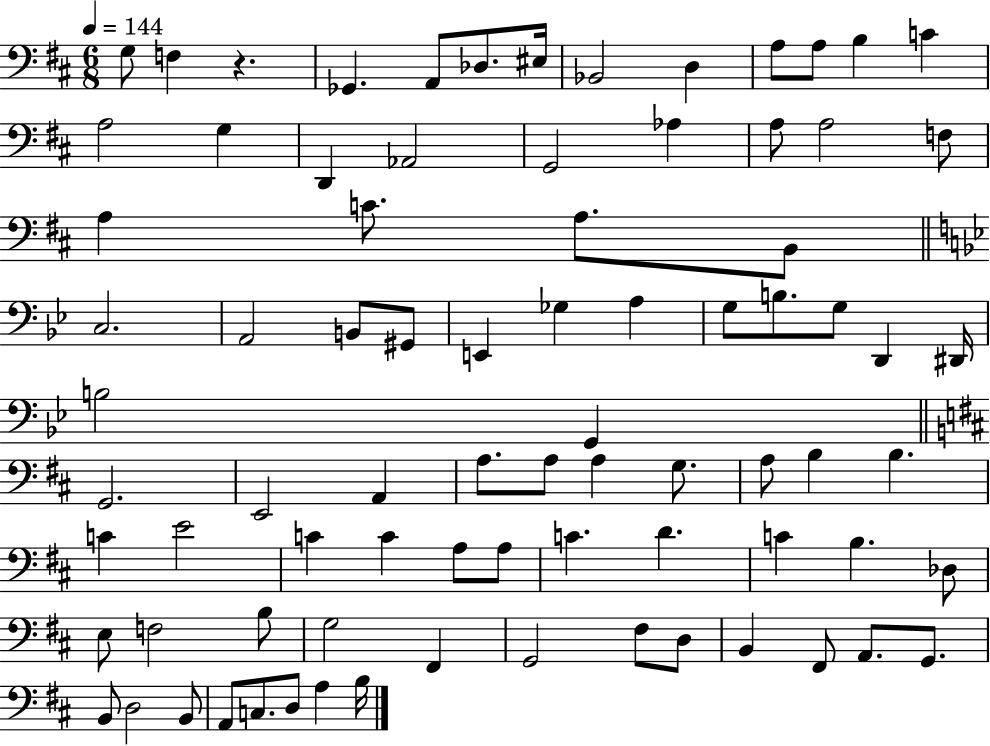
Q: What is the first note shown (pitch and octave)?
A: G3